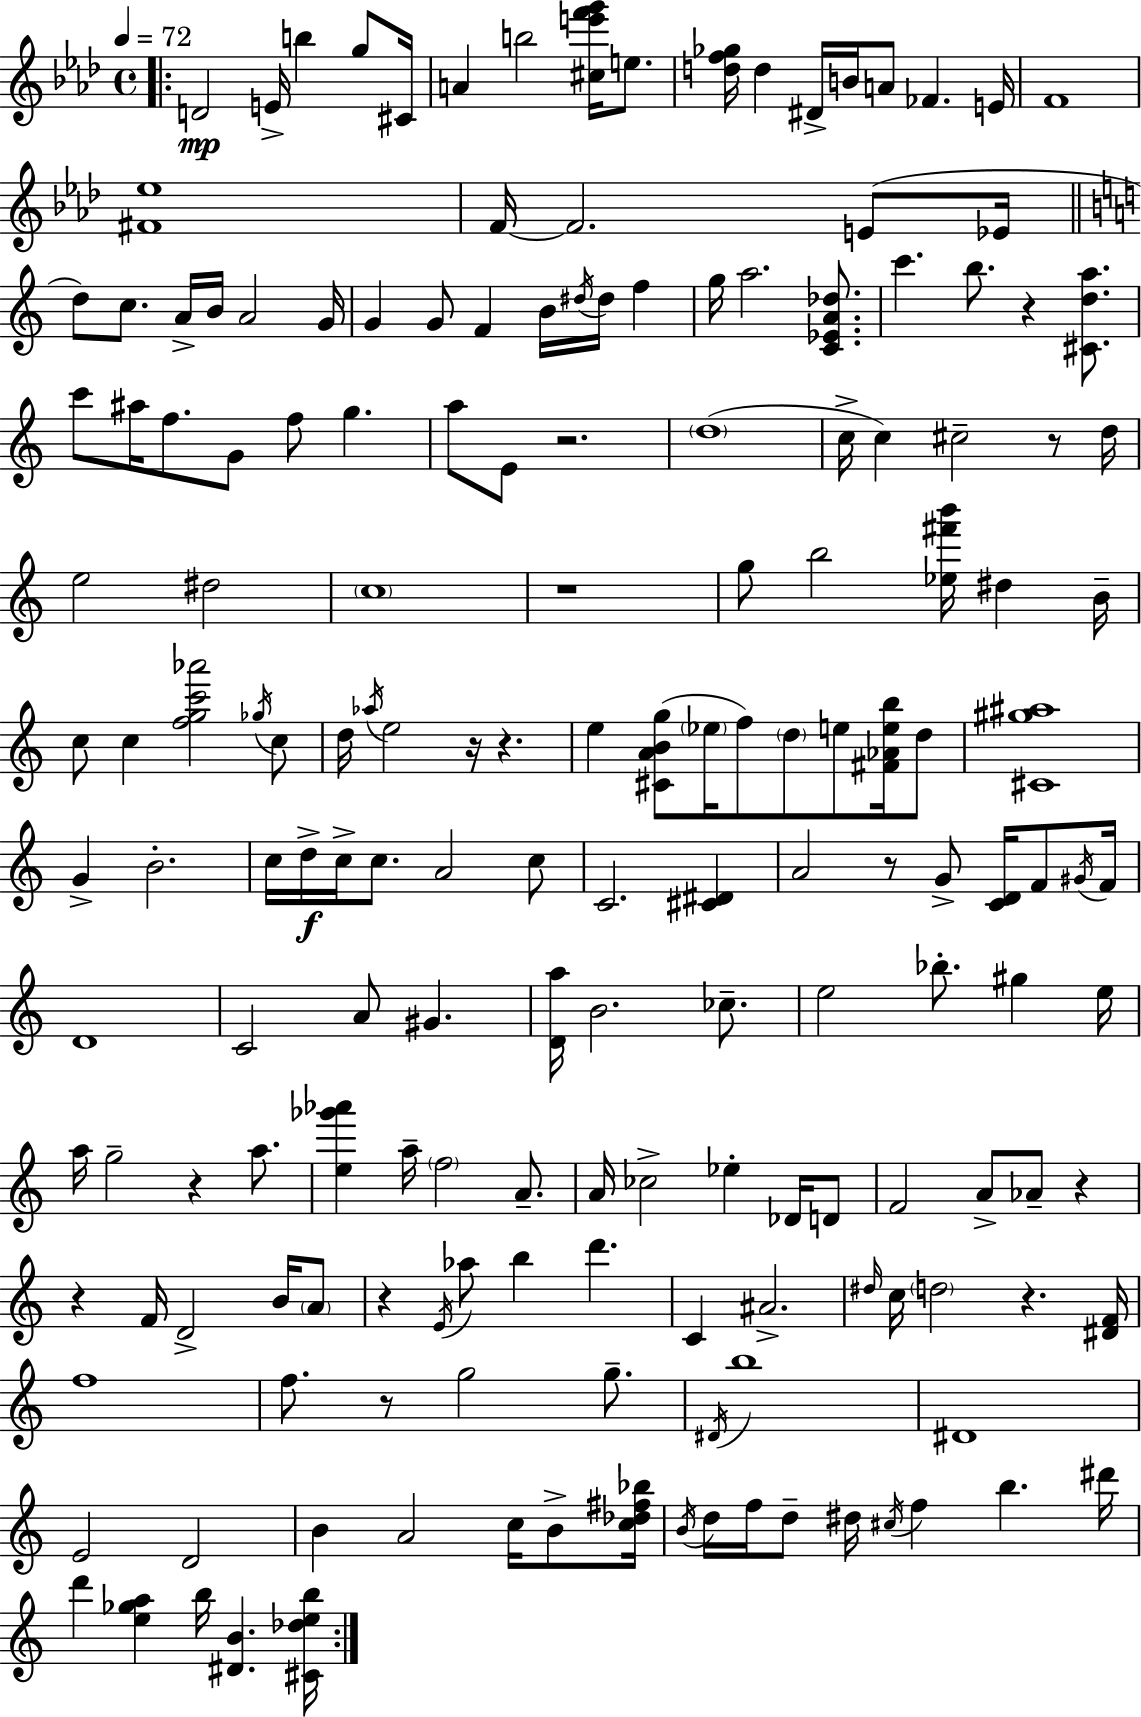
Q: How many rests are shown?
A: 13